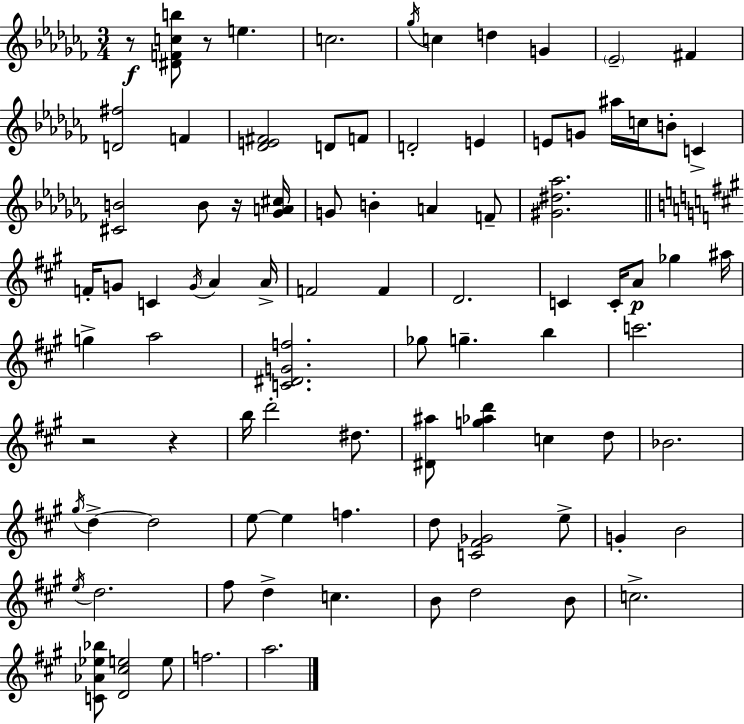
{
  \clef treble
  \numericTimeSignature
  \time 3/4
  \key aes \minor
  r8\f <dis' f' c'' b''>8 r8 e''4. | c''2. | \acciaccatura { ges''16 } c''4 d''4 g'4 | \parenthesize ees'2-- fis'4 | \break <d' fis''>2 f'4 | <des' e' fis'>2 d'8 f'8 | d'2-. e'4 | e'8 g'8 ais''16 c''16 b'8-. c'4-> | \break <cis' b'>2 b'8 r16 <ges' a' cis''>16 | g'8 b'4-. a'4 f'8-- | <gis' dis'' aes''>2. | \bar "||" \break \key a \major f'16-. g'8 c'4 \acciaccatura { g'16 } a'4 a'16-> | f'2 f'4 | d'2. | c'4 c'16-. a'8\p ges''4 ais''16 | \break g''4-> a''2 | <c' dis' g' f''>2. | ges''8 g''4.-- b''4 | c'''2. | \break r2 r4 | b''16 d'''2-. dis''8. | <dis' ais''>8 <g'' aes'' d'''>4 c''4 d''8 | bes'2. | \break \acciaccatura { gis''16 } d''4->~ d''2 | e''8~ e''4 f''4. | d''8 <c' fis' ges'>2 e''8-> | g'4-. b'2 | \break \acciaccatura { e''16 } d''2. | fis''8 d''4-> c''4. | b'8 d''2 b'8 | c''2.-> | \break <c' aes' ees'' bes''>8 <d' cis'' e''>2 e''8 | f''2. | a''2. | \bar "|."
}